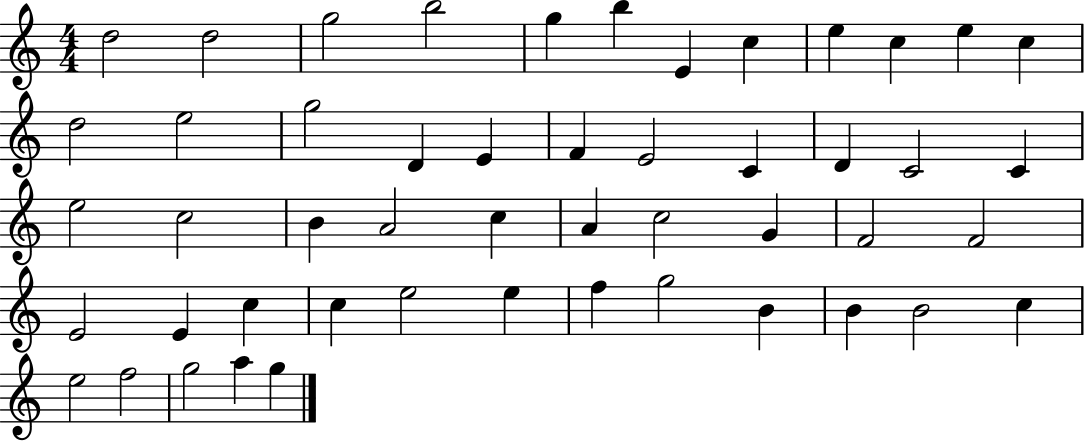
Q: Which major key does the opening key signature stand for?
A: C major